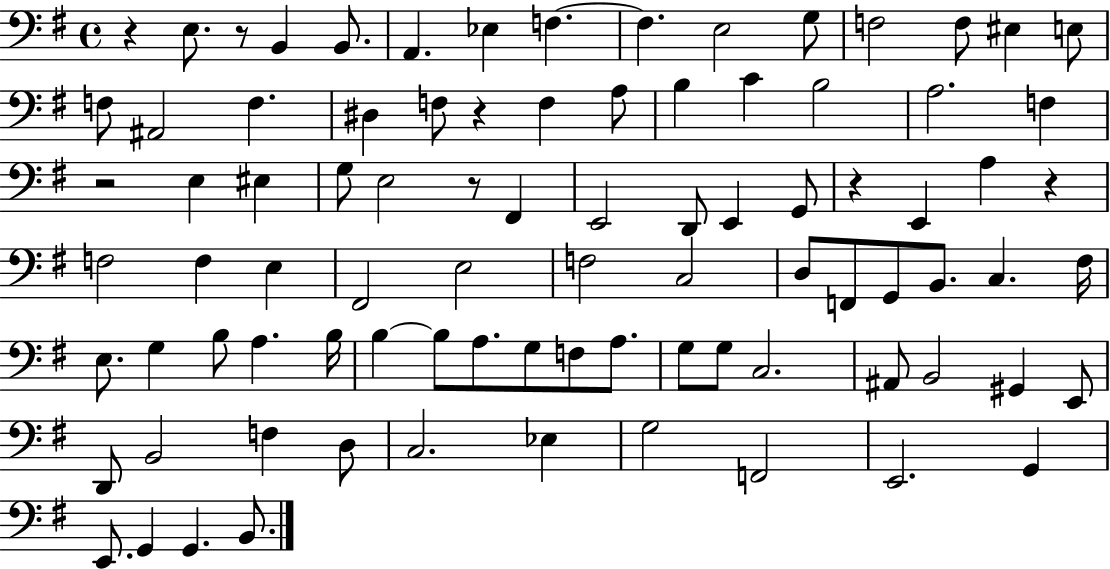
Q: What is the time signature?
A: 4/4